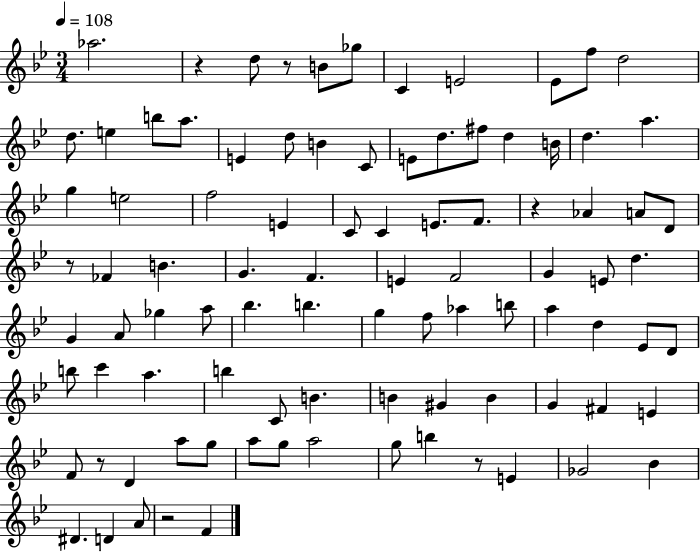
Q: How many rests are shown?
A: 7